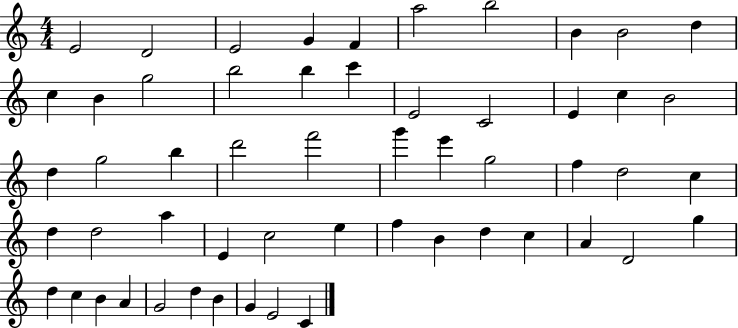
E4/h D4/h E4/h G4/q F4/q A5/h B5/h B4/q B4/h D5/q C5/q B4/q G5/h B5/h B5/q C6/q E4/h C4/h E4/q C5/q B4/h D5/q G5/h B5/q D6/h F6/h G6/q E6/q G5/h F5/q D5/h C5/q D5/q D5/h A5/q E4/q C5/h E5/q F5/q B4/q D5/q C5/q A4/q D4/h G5/q D5/q C5/q B4/q A4/q G4/h D5/q B4/q G4/q E4/h C4/q